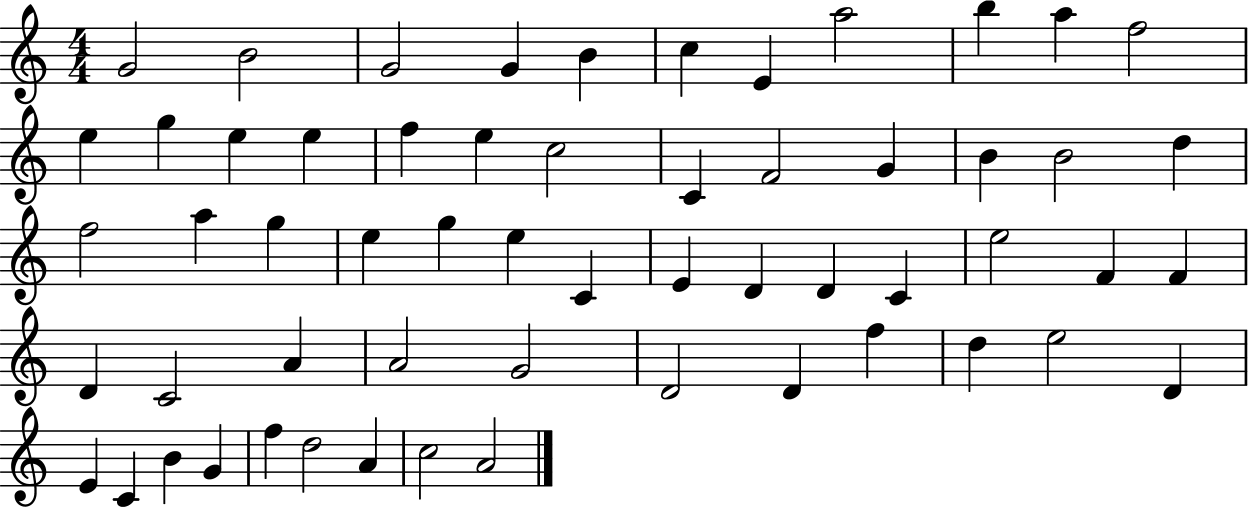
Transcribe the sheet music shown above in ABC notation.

X:1
T:
M:4/4
L:1/8
K:C
G4 B4 | G4 G2 B2 | c2 E2 a4 | b2 a2 f4 |
e2 g2 e2 e2 | f2 e2 c4 | C2 F4 G2 | B2 B4 d2 |
f4 a2 g2 | e2 g2 e2 C2 | E2 D2 D2 C2 | e4 F2 F2 |
D2 C4 A2 | A4 G4 | D4 D2 f2 | d2 e4 D2 |
E2 C2 B2 G2 | f2 d4 A2 | c4 A4 |]